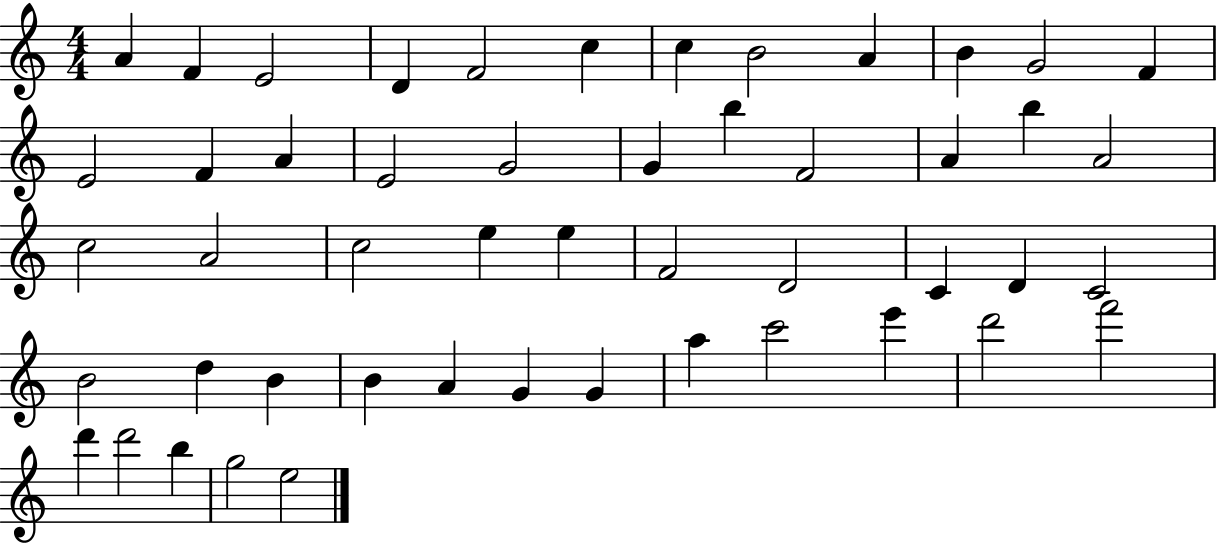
{
  \clef treble
  \numericTimeSignature
  \time 4/4
  \key c \major
  a'4 f'4 e'2 | d'4 f'2 c''4 | c''4 b'2 a'4 | b'4 g'2 f'4 | \break e'2 f'4 a'4 | e'2 g'2 | g'4 b''4 f'2 | a'4 b''4 a'2 | \break c''2 a'2 | c''2 e''4 e''4 | f'2 d'2 | c'4 d'4 c'2 | \break b'2 d''4 b'4 | b'4 a'4 g'4 g'4 | a''4 c'''2 e'''4 | d'''2 f'''2 | \break d'''4 d'''2 b''4 | g''2 e''2 | \bar "|."
}